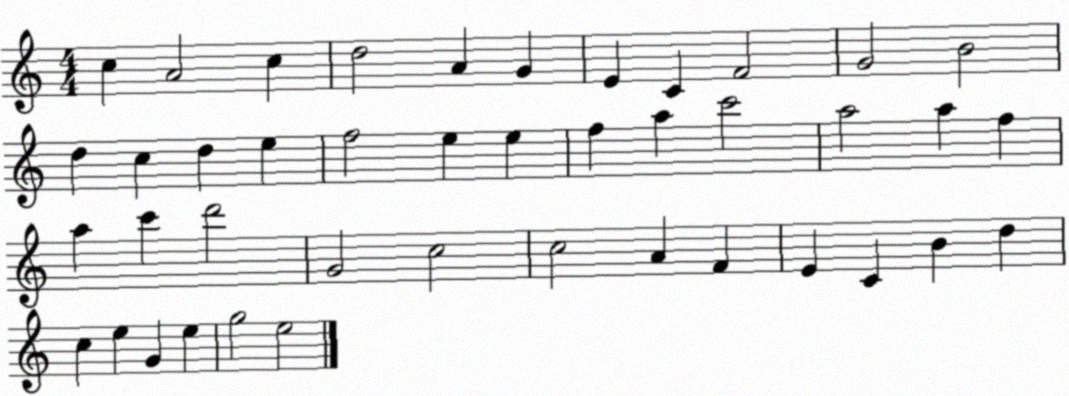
X:1
T:
M:4/4
L:1/8
K:C
c2 A4 c2 | d4 A2 G2 | E2 C2 F4 | G4 B4 |
d2 c2 d2 e2 | f4 e2 e2 | f2 a2 c'4 | a4 a2 f2 |
a2 c'2 d'4 | G4 c4 | c4 A2 F2 | E2 C2 B2 d2 |
c2 e2 G2 e2 | g4 e4 |]